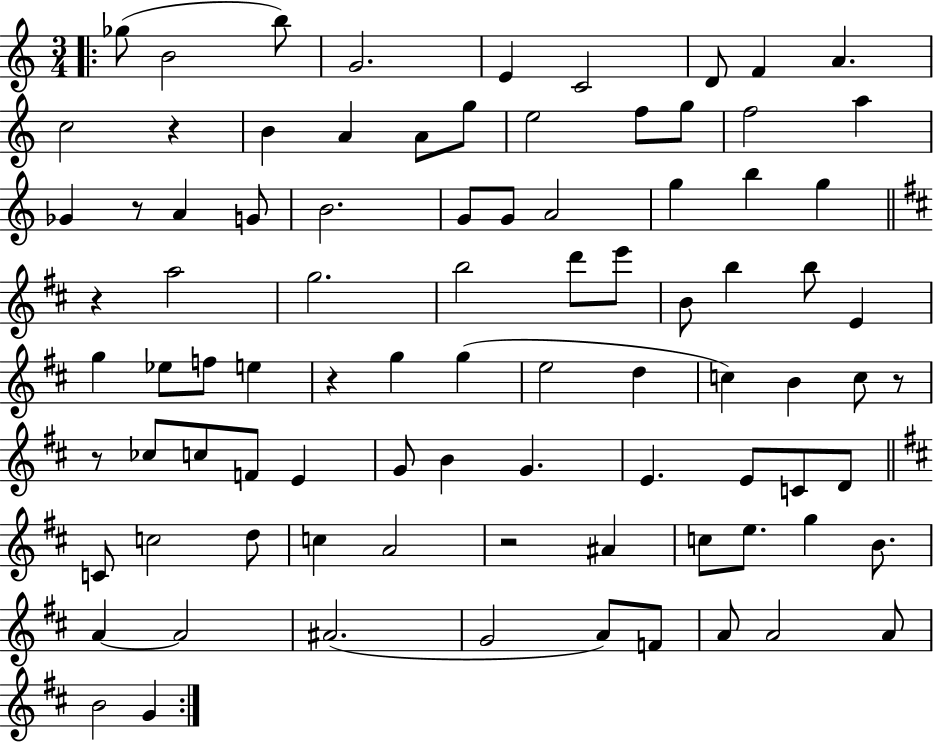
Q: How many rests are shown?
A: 7